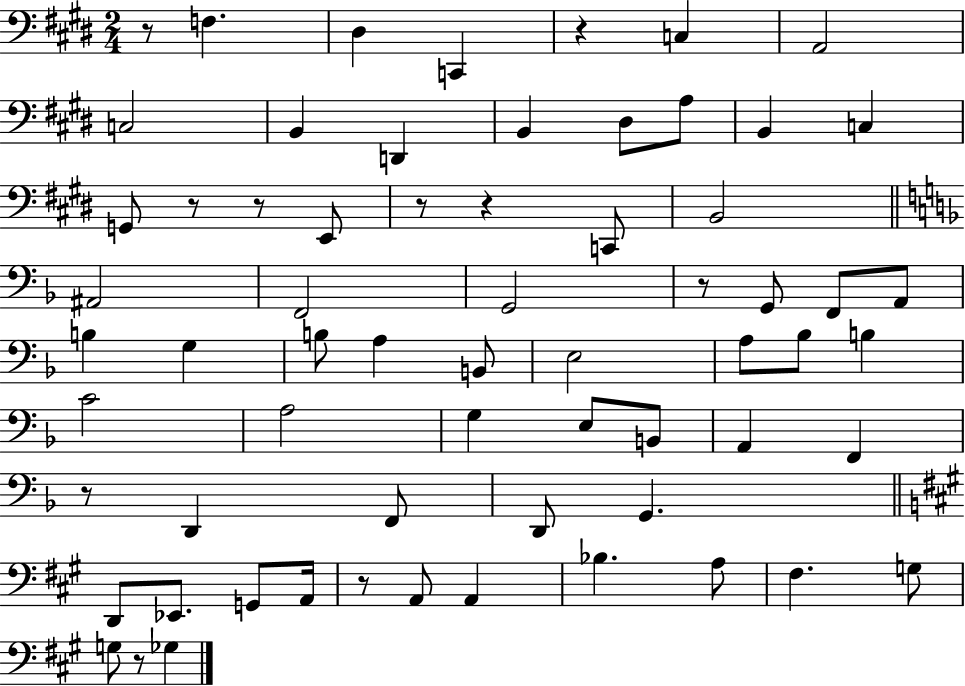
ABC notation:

X:1
T:
M:2/4
L:1/8
K:E clef=bass
z =F,3 | D,2 =C,,2 | z2 =C,2 | A,,4 |
=C,4 | B,,2 =D,,2 | B,,2 D, A, | B,,2 =C,2 |
=G,, z z E,, | z z2 =C,, | B,,4 ||
K:F clef=bass
^A,,4 | F,,4 | G,,4 | z G,, F,, A,, |
=B,2 G,2 | =B, A,2 =B,, | E,4 | A, B, =B,2 |
C4 | A,4 | G,2 E, =B,, | A,,2 F,,2 |
z D,,2 F,, | D,, G,,3 ||
K:A clef=bass
D,, _E,,3/2 =G,, A,,/2 | z A,, A,,2 | _B,3 A, | F,3 =G, |
=G, z _G,2 |]